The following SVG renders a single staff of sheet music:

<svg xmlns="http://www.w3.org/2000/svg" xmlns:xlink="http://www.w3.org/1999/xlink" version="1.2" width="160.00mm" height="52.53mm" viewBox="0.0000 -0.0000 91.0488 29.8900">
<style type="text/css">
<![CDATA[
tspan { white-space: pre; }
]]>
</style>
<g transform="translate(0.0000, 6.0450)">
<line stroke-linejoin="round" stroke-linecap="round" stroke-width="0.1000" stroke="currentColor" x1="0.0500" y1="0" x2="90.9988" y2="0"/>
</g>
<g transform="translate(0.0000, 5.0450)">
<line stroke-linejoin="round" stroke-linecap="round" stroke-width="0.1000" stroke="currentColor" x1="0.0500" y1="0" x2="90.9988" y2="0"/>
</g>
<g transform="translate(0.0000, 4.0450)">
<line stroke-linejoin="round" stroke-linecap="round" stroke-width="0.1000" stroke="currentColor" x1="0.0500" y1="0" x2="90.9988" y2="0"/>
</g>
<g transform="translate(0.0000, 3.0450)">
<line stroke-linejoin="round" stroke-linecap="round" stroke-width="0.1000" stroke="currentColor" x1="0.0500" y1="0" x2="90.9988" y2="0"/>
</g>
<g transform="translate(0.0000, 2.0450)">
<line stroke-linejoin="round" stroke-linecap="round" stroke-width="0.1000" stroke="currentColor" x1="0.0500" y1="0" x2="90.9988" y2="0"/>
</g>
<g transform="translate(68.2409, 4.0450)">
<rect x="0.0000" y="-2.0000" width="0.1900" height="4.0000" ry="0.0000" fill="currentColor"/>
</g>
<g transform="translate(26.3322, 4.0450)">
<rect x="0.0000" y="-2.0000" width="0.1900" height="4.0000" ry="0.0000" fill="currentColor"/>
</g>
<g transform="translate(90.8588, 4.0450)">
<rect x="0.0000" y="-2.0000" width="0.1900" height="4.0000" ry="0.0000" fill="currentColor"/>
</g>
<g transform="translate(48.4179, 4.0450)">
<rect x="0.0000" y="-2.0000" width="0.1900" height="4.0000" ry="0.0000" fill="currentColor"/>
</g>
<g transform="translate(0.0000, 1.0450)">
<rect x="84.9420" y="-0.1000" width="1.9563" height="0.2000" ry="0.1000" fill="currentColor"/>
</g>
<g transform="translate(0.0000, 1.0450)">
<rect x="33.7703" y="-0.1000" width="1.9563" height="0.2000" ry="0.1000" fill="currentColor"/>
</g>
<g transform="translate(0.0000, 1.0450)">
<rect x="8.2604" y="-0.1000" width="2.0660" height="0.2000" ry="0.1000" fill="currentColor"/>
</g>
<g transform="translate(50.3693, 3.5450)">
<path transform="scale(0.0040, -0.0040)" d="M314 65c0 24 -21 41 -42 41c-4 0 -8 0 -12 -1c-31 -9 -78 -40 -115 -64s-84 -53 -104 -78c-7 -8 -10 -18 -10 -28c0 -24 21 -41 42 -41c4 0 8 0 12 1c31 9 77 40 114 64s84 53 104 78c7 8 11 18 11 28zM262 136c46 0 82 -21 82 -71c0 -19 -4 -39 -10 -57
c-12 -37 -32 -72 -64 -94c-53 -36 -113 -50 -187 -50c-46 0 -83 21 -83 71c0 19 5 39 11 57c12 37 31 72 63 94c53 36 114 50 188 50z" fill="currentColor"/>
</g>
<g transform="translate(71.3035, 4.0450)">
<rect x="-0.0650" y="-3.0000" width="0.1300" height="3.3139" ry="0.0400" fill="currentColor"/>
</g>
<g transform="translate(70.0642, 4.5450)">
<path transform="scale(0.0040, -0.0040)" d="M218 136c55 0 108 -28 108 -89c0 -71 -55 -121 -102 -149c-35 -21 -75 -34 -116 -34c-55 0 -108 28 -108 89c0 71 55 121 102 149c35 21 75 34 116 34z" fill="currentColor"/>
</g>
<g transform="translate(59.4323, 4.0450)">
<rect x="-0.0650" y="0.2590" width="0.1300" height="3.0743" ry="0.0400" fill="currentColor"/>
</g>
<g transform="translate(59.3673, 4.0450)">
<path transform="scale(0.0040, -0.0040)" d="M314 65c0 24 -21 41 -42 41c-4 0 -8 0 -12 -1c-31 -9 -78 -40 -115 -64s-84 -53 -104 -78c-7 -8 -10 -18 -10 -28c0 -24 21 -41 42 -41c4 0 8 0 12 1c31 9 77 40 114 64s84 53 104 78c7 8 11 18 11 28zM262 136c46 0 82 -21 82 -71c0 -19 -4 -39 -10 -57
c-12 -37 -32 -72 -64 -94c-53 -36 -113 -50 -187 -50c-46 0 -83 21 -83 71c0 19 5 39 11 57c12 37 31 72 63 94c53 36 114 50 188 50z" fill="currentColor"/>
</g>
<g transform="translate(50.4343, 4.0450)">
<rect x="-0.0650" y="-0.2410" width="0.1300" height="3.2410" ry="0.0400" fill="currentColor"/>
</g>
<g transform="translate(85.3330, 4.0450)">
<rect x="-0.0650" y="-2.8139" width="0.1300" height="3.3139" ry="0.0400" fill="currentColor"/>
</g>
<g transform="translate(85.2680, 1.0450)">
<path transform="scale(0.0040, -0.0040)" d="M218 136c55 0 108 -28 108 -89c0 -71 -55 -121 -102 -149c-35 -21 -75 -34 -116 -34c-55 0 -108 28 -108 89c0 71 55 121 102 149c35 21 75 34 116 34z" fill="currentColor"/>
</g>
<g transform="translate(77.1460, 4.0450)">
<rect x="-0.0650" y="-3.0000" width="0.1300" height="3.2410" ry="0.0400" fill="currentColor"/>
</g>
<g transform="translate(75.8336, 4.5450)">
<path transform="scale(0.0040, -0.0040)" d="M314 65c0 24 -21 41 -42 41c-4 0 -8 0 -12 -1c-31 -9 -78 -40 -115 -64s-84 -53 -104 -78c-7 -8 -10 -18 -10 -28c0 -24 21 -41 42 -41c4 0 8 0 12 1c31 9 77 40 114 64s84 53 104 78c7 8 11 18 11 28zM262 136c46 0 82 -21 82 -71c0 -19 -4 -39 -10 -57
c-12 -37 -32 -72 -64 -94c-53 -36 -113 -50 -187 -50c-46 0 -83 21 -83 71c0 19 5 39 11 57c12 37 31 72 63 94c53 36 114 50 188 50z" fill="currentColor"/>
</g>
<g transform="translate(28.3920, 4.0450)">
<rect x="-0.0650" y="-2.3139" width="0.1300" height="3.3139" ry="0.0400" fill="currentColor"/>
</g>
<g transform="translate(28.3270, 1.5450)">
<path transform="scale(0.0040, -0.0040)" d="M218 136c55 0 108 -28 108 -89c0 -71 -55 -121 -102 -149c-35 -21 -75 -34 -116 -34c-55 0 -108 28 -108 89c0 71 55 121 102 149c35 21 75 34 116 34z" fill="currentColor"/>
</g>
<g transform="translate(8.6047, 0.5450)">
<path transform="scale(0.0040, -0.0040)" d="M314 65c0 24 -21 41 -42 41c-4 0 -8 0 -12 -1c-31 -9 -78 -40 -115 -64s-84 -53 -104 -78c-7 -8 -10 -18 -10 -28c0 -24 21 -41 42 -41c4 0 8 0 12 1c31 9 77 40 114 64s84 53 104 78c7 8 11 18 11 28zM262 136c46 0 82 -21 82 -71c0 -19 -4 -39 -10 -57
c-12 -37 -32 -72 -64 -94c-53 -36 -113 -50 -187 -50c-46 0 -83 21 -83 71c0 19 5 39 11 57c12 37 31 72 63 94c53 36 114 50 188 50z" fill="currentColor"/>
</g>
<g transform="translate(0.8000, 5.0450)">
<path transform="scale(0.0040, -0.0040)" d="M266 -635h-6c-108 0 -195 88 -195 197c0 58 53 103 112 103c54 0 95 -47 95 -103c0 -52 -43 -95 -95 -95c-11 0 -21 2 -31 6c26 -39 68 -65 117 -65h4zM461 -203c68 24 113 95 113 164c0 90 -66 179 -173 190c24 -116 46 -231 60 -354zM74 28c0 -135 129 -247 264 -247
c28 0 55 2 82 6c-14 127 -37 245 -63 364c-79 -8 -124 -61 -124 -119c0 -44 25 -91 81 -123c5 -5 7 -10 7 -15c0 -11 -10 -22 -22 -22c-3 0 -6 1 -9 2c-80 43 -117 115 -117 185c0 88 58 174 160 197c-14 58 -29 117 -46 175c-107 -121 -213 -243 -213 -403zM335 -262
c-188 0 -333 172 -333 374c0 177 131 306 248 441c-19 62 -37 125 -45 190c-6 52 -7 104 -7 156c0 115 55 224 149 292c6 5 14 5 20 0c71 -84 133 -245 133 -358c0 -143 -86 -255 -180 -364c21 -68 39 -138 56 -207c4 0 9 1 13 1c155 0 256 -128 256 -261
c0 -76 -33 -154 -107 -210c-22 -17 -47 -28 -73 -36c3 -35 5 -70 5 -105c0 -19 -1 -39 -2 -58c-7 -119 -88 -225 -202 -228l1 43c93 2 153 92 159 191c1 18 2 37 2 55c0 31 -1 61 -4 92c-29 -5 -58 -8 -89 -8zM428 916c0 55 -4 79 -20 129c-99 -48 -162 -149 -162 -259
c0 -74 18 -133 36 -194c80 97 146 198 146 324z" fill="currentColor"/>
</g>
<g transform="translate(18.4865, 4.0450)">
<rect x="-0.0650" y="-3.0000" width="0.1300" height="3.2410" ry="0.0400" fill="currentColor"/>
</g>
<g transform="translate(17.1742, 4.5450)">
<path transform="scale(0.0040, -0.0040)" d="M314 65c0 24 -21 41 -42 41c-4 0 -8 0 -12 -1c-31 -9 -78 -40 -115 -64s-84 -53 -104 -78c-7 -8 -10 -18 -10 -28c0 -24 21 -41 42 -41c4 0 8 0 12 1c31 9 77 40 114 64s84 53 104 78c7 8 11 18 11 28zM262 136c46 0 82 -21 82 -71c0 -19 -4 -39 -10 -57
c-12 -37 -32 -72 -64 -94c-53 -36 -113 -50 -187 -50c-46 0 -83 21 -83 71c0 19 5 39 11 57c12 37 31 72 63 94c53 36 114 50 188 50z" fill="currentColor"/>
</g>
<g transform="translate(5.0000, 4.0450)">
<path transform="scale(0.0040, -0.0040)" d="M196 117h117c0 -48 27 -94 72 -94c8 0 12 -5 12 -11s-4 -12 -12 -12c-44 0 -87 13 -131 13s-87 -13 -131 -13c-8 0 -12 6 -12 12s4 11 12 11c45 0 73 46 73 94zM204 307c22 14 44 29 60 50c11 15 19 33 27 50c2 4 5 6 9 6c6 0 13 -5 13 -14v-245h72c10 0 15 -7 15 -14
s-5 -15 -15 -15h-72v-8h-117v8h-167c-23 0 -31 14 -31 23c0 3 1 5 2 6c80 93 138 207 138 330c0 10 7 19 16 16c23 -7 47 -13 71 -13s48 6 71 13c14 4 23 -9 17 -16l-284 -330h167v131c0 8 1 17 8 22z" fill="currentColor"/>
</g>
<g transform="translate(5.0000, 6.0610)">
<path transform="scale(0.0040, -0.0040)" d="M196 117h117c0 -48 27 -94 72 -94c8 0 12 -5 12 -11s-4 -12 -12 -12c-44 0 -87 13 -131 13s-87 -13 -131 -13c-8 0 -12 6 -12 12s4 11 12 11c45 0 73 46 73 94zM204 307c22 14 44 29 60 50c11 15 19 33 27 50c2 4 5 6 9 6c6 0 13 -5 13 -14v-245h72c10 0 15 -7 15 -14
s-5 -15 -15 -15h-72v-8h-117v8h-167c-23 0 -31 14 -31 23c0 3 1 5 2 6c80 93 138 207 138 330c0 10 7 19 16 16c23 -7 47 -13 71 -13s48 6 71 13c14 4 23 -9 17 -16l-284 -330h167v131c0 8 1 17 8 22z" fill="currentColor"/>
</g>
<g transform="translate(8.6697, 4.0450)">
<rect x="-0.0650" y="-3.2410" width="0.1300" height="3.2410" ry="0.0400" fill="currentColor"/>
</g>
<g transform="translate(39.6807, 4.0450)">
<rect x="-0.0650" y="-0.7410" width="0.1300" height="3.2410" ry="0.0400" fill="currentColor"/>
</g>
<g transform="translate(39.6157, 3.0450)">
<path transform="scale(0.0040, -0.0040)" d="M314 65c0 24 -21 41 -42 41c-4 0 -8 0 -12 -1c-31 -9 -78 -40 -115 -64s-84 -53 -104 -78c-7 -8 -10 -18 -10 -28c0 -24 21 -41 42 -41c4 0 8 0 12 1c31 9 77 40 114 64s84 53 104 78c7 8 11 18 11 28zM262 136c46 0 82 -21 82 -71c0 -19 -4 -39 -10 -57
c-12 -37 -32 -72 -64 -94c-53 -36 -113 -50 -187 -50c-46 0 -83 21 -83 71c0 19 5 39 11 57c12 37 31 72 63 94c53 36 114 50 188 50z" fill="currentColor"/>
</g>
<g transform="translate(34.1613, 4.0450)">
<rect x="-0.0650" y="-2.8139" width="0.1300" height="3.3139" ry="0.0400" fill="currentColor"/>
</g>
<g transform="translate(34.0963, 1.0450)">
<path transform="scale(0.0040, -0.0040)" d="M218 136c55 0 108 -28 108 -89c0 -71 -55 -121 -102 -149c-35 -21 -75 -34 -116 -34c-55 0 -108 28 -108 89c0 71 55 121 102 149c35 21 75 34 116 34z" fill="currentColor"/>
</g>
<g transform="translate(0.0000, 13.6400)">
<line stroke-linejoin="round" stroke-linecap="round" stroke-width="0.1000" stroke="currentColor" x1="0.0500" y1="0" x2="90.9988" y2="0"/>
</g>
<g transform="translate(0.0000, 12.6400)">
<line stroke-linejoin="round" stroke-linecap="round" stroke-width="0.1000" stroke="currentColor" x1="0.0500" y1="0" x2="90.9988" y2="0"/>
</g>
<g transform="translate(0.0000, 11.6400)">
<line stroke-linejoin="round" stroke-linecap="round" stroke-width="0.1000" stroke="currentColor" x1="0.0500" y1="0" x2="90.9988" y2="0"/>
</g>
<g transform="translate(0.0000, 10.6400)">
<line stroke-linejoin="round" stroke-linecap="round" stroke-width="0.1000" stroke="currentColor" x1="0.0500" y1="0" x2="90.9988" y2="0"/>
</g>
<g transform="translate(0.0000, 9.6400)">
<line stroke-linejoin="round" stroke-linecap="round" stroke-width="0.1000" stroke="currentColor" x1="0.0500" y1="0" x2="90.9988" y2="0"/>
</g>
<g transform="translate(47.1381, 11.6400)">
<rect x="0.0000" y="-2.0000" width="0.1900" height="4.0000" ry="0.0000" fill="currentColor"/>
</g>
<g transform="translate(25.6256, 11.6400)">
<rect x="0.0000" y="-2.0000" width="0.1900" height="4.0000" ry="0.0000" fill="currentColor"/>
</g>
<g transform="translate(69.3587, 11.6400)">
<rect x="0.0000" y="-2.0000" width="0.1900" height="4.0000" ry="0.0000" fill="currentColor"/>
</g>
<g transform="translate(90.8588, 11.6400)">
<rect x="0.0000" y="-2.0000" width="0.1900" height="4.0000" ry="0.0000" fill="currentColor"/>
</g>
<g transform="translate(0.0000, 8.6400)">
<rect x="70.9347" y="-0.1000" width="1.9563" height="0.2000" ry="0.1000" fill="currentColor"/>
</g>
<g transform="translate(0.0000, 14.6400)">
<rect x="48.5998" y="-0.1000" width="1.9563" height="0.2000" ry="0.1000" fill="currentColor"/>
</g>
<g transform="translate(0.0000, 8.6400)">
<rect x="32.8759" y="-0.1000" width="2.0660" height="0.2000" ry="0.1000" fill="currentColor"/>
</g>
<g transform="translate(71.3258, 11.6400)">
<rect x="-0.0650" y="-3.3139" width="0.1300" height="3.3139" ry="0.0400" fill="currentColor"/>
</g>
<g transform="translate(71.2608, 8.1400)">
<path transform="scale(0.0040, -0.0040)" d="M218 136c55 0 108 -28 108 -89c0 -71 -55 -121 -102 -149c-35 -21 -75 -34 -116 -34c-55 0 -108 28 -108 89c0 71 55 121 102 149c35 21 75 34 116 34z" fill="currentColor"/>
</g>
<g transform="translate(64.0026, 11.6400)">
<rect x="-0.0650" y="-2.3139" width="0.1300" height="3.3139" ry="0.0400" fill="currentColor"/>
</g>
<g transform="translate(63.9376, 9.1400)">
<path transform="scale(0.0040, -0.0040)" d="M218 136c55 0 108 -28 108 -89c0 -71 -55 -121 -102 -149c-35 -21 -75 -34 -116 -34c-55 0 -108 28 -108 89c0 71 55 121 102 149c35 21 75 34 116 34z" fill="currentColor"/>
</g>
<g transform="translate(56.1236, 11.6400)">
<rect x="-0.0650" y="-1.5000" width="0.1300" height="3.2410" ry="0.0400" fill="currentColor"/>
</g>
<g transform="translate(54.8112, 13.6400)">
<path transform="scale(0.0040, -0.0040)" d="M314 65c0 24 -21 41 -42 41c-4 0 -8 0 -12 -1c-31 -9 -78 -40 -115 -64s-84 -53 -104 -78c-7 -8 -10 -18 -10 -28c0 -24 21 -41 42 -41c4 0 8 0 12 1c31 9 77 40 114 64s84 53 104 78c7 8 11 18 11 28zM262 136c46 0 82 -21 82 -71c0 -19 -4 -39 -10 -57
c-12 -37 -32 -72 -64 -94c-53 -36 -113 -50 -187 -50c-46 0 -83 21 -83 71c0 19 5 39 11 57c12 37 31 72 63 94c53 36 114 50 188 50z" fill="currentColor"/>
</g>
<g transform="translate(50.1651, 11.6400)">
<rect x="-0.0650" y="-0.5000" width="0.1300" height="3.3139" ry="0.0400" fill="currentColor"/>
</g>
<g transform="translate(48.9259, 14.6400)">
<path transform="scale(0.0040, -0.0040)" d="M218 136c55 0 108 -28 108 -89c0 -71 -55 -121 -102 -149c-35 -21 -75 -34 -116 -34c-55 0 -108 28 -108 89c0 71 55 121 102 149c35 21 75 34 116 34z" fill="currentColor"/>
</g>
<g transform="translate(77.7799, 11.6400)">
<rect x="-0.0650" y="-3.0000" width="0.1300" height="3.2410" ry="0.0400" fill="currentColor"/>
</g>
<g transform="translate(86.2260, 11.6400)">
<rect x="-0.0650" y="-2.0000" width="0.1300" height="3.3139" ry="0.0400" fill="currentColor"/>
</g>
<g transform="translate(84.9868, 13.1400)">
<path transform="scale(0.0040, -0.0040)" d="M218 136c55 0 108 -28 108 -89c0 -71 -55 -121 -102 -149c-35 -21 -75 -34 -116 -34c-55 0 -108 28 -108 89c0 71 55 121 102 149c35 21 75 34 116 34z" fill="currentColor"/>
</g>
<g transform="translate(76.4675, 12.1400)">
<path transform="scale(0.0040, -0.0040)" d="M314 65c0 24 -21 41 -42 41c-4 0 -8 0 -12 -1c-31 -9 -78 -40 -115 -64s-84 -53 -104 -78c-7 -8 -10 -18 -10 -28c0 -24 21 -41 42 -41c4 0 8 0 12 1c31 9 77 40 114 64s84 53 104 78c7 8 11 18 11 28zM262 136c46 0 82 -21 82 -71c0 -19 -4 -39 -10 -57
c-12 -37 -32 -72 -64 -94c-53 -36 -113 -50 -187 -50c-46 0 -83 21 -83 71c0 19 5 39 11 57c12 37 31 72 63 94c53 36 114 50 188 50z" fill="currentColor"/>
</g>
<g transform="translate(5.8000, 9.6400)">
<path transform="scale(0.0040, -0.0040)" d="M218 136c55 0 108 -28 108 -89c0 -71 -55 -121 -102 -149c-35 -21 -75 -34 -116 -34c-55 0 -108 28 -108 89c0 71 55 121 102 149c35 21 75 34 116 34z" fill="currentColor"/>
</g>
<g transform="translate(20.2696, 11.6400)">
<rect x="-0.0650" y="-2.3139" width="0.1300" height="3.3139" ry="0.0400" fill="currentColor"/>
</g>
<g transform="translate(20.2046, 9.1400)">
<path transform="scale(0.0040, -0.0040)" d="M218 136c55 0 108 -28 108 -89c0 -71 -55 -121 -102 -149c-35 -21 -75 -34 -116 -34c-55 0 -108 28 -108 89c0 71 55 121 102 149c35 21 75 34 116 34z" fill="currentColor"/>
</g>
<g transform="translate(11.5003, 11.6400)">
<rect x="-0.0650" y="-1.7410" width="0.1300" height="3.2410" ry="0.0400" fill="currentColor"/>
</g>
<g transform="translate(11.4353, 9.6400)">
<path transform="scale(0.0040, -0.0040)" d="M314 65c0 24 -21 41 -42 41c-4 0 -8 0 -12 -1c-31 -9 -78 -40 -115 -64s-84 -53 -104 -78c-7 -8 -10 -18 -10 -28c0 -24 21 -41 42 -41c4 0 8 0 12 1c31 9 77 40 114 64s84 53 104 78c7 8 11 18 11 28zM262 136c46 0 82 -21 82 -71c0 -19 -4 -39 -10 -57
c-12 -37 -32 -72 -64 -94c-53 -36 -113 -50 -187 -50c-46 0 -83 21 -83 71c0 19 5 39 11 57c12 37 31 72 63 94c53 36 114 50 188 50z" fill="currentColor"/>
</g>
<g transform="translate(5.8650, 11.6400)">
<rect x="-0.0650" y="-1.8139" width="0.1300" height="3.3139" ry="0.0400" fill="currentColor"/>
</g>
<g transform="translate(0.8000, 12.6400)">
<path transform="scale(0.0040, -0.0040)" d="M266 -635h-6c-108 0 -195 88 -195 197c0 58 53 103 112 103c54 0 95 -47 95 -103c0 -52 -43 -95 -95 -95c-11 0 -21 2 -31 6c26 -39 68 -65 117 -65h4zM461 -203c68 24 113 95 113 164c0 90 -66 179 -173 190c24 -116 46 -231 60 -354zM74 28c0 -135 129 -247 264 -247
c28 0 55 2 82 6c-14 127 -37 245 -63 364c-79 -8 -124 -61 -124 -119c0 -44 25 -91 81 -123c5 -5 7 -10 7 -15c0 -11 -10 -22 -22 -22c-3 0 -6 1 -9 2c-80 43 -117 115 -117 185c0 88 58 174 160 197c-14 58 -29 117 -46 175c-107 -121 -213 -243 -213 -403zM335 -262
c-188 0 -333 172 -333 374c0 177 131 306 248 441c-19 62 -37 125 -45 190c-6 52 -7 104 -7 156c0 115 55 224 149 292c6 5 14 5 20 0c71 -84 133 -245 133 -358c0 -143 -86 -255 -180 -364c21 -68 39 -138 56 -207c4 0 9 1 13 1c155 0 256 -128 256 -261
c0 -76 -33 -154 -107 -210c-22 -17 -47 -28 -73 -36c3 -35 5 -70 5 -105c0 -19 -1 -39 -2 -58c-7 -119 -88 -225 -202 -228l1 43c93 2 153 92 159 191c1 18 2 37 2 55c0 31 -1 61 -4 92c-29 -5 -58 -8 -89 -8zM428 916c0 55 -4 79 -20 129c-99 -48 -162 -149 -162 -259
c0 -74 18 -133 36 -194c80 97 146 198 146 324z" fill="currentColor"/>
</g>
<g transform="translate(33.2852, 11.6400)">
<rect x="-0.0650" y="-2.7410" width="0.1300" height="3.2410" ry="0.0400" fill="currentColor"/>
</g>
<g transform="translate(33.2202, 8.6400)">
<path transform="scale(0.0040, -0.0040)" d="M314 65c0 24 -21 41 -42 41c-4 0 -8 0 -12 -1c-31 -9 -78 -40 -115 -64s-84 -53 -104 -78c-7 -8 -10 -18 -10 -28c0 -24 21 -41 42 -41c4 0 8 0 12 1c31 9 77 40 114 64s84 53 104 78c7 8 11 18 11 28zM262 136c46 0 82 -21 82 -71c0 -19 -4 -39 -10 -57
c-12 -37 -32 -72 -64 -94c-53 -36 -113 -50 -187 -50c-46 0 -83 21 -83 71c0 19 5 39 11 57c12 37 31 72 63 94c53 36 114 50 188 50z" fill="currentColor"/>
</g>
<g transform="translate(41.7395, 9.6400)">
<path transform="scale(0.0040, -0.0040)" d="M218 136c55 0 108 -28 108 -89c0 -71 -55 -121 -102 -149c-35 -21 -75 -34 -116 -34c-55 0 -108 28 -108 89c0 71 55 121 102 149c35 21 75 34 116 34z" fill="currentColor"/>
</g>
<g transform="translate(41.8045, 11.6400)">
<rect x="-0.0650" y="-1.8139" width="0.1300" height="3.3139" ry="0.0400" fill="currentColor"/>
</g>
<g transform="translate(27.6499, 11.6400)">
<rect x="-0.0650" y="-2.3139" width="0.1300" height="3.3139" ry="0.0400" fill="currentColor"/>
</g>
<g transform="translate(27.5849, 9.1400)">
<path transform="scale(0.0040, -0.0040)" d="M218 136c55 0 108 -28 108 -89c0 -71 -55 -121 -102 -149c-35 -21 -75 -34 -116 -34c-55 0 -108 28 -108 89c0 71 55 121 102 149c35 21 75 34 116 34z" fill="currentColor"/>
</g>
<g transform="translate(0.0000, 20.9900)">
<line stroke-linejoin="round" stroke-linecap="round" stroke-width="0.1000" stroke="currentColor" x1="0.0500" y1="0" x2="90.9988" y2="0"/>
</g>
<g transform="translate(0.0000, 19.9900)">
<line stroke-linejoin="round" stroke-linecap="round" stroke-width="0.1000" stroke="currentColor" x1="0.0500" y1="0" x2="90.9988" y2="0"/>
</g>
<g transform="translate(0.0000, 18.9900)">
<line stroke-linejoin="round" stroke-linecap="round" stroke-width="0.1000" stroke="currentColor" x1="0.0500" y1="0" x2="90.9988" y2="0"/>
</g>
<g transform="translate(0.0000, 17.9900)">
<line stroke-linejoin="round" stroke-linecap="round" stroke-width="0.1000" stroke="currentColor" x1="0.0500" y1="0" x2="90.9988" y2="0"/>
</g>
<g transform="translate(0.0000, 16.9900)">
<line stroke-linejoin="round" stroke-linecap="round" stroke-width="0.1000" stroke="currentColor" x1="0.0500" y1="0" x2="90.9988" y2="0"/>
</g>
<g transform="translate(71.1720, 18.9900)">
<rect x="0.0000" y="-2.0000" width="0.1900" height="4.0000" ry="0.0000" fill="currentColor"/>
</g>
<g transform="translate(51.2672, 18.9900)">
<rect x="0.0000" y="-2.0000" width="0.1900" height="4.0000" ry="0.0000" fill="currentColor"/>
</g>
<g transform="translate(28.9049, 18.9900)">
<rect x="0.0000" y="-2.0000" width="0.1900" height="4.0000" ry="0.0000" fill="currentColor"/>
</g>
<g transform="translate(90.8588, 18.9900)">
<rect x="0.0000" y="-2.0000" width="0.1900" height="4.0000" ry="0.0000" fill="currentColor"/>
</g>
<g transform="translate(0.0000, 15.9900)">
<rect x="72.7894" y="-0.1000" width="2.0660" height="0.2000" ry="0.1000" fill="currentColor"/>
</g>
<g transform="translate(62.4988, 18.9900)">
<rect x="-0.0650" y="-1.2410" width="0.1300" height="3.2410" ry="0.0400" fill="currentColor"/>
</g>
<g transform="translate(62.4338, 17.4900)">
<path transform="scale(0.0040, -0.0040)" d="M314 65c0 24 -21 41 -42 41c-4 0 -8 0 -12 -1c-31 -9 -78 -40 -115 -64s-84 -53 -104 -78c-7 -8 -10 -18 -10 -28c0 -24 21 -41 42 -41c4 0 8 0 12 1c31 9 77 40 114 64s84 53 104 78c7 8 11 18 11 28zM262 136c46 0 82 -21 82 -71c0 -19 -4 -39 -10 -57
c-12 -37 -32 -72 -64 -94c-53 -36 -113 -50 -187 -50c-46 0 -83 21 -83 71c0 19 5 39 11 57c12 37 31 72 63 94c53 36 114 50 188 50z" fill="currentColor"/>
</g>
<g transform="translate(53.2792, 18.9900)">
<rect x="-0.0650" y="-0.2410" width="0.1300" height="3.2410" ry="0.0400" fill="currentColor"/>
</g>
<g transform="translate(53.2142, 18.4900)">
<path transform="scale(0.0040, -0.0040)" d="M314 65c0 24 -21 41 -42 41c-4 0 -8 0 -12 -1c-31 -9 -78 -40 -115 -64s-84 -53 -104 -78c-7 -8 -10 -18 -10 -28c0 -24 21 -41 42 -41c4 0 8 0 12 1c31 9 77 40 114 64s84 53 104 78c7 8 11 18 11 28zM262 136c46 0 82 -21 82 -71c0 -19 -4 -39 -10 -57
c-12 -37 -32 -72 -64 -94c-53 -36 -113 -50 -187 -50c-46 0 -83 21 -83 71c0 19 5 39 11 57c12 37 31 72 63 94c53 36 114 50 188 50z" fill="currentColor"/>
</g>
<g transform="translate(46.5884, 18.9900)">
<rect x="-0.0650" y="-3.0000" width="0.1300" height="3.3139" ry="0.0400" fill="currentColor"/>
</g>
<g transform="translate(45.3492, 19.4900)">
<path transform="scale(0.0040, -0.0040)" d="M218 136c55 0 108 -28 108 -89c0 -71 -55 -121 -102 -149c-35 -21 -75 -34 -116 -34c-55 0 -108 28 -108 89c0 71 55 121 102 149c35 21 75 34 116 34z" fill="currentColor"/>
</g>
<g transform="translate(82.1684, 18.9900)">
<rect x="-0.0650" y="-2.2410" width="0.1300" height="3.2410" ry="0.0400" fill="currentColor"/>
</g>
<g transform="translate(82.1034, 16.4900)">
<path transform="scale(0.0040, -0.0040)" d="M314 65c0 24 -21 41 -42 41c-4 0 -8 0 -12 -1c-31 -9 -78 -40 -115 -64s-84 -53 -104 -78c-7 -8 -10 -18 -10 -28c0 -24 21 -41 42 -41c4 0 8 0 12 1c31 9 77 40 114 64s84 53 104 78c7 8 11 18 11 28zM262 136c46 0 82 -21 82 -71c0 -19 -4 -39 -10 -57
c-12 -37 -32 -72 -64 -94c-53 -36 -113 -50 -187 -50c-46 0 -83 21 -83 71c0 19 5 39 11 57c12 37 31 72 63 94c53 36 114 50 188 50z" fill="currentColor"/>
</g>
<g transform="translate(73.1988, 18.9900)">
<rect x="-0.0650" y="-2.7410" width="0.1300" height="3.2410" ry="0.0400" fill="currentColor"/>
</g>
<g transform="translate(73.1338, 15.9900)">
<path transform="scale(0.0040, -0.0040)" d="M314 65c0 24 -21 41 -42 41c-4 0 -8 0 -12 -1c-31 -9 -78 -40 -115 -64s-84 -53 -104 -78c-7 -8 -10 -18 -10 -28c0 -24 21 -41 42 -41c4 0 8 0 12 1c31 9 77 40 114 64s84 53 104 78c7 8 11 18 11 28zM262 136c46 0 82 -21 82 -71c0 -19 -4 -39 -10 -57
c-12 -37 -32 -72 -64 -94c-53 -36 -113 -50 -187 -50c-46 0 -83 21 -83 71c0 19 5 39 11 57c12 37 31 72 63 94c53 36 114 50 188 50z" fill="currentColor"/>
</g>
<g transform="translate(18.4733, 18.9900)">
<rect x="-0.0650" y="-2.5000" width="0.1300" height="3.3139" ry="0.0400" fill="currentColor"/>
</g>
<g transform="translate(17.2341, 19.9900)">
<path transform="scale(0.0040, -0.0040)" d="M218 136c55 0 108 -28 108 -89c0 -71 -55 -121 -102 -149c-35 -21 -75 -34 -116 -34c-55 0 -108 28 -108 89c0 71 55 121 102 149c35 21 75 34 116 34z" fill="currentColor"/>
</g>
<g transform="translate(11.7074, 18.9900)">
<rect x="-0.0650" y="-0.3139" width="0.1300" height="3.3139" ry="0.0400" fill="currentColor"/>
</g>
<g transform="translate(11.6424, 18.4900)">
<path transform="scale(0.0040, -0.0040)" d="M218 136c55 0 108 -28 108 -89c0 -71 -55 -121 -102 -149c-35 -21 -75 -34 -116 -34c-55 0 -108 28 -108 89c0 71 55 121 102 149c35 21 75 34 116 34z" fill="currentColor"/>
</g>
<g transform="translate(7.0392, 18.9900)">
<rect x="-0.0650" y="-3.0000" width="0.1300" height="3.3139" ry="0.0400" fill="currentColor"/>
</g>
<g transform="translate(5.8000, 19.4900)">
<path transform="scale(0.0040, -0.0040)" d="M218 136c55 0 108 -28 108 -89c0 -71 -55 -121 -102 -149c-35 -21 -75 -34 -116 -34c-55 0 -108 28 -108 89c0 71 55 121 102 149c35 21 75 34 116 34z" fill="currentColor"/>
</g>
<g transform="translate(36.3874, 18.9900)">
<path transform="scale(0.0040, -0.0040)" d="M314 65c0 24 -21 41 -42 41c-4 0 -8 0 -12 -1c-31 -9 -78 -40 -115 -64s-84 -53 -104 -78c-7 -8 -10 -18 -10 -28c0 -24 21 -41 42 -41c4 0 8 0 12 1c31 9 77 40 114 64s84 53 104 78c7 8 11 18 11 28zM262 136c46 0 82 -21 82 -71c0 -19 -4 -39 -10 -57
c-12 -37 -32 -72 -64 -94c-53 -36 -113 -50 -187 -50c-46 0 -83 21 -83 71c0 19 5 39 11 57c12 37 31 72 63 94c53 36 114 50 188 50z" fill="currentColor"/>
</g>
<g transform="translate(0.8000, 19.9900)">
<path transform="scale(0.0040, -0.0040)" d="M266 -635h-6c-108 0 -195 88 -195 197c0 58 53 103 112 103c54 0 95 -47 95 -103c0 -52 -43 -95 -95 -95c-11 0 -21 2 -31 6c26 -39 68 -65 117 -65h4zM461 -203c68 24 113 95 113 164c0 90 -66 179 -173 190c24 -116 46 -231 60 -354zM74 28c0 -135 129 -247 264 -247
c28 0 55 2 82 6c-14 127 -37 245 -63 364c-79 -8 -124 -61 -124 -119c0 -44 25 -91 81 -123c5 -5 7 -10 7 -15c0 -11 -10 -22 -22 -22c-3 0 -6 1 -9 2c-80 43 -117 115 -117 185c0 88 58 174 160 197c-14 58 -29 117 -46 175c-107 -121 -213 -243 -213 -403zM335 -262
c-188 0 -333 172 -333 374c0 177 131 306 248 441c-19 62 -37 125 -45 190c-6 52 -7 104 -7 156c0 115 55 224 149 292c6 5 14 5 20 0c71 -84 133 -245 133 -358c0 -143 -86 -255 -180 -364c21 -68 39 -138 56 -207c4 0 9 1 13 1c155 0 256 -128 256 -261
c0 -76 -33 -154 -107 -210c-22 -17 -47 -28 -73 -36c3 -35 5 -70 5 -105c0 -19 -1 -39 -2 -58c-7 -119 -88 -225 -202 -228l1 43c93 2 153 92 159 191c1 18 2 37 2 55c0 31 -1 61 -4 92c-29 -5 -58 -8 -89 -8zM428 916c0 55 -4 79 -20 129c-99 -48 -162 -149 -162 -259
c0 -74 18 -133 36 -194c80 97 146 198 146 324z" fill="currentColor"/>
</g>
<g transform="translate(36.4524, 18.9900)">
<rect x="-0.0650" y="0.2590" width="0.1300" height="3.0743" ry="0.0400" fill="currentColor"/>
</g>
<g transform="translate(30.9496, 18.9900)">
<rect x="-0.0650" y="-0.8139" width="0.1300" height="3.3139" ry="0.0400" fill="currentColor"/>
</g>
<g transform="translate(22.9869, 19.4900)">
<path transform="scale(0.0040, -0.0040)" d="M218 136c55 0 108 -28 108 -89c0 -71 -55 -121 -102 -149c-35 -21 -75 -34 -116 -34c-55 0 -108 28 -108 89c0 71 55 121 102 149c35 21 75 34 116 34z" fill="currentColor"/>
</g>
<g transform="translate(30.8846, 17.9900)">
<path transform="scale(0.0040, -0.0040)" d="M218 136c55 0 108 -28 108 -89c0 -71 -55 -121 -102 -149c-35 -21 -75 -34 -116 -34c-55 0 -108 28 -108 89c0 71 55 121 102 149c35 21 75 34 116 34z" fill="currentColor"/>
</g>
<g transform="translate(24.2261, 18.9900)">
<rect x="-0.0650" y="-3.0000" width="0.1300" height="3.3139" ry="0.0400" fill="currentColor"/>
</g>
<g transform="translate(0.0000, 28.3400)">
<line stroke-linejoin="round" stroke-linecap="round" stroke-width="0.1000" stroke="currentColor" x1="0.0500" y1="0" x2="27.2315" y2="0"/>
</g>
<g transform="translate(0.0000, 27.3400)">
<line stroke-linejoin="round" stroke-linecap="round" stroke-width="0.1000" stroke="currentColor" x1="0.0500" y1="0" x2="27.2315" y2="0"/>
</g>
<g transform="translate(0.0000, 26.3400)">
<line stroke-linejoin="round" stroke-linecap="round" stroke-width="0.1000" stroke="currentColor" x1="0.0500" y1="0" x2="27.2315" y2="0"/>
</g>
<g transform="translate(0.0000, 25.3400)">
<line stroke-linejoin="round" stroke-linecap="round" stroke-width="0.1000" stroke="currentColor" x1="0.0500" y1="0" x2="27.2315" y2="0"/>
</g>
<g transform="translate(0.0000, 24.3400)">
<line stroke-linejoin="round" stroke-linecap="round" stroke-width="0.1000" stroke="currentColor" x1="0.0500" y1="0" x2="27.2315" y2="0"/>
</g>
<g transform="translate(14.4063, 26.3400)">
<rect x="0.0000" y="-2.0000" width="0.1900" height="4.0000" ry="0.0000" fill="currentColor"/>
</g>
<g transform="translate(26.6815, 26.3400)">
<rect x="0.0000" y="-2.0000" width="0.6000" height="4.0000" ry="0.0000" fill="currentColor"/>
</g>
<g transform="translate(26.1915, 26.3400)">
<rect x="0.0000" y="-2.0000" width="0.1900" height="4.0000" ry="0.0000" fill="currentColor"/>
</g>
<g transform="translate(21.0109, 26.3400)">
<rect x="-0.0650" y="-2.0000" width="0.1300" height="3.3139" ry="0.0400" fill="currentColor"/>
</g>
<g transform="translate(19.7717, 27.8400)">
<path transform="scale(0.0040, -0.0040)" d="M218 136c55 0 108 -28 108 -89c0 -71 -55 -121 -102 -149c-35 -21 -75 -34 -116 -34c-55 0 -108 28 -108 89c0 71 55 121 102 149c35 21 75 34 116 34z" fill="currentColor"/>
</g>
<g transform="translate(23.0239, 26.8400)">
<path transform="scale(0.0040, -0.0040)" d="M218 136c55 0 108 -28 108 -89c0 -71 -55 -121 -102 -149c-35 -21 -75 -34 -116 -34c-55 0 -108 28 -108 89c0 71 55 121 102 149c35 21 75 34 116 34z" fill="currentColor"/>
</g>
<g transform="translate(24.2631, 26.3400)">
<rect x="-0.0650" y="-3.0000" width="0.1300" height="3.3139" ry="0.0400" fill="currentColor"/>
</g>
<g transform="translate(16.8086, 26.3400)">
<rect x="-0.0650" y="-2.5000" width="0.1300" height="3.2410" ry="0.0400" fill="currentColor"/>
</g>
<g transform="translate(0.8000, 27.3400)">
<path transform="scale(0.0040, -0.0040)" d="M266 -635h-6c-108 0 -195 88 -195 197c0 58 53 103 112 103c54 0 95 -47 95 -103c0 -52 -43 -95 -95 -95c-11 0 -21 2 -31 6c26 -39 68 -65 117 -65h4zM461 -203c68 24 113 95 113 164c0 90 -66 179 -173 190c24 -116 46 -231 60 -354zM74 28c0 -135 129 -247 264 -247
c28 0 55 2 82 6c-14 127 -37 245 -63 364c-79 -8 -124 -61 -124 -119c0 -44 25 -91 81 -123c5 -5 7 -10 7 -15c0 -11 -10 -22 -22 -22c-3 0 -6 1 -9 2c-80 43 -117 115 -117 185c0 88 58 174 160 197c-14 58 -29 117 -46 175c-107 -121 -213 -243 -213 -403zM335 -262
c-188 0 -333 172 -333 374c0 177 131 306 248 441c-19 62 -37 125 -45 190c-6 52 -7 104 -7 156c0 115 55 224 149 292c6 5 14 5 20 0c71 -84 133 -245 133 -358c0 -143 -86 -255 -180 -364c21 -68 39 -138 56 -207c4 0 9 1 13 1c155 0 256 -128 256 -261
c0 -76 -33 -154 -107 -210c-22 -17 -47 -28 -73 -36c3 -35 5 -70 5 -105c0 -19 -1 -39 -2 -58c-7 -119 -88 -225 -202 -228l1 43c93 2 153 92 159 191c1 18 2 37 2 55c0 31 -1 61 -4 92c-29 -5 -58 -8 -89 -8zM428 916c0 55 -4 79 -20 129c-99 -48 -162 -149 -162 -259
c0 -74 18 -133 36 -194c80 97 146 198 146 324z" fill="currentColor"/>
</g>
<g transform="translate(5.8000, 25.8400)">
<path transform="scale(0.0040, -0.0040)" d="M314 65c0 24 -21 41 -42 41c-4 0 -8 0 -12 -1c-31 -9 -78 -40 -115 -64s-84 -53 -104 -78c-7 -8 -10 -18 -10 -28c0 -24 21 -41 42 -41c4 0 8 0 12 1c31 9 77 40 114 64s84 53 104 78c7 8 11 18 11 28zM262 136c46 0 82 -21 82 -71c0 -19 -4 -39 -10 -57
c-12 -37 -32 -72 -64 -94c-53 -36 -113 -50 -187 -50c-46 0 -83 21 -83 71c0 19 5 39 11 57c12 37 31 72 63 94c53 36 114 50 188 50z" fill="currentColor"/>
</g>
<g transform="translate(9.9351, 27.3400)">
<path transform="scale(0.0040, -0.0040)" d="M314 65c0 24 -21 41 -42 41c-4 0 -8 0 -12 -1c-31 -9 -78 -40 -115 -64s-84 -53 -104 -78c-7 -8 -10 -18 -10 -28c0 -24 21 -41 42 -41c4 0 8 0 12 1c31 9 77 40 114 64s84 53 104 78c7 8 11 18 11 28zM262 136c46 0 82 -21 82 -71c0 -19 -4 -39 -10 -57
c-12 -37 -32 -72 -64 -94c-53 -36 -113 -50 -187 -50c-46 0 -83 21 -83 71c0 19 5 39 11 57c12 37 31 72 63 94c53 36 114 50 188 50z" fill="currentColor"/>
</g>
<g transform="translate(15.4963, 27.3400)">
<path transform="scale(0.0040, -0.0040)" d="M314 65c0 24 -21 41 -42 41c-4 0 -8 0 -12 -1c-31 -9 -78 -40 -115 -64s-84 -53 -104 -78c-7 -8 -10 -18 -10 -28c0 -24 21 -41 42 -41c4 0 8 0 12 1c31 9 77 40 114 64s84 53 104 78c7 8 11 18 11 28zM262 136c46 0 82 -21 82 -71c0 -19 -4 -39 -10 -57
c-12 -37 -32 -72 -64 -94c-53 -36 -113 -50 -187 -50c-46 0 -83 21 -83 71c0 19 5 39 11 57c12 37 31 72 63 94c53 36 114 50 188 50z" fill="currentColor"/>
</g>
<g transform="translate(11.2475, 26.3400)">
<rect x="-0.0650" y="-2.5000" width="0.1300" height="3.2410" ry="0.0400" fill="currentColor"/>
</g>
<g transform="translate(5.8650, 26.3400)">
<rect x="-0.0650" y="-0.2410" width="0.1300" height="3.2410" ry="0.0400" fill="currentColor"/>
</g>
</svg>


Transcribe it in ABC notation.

X:1
T:
M:4/4
L:1/8
K:C
b4 A4 | g2 a2 d4 | c4 B4 | A2 A4 a2 |
f2 f4 g2 | g2 a4 f2 | C2 E4 g2 | b2 A4 F2 |
A2 c2 G2 A2 | d2 B4 A2 | c4 e4 | a4 g4 |
c4 G4 | G4 F2 A2 |]